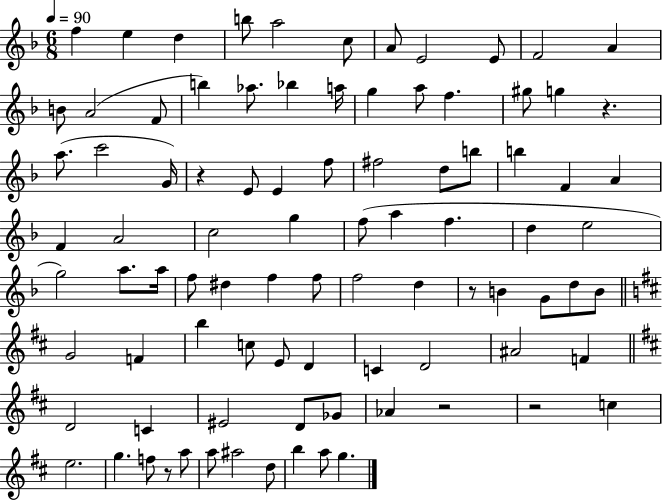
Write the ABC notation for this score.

X:1
T:
M:6/8
L:1/8
Q:1/4=90
K:F
f2 e2 d2 | =b a4 c | A E4 E | F4 A2 |
=B (A4 F | =b2) _a3/2 _b2 =a/2 | g2 a f3 | ^g =g2 z3 |
(a3/2 c'4 G/2) | z2 E E2 f | ^f4 d =b | =b2 F2 A2 |
F2 A4 | c4 g2 | (f a2 f3 | d2 e4 |
g4) a3/2 a/2 | f ^d2 f2 f | f4 d2 | z =B2 G d =B ||
K:Bm
G4 =F2 | b2 =c E D2 | =C2 D4 | ^A4 =F2 ||
K:D
D4 =C2 | ^E4 D _G | _A2 z4 | z4 =c2 |
e6 | g3 =f z a | a ^a4 d | b2 a g3 |]